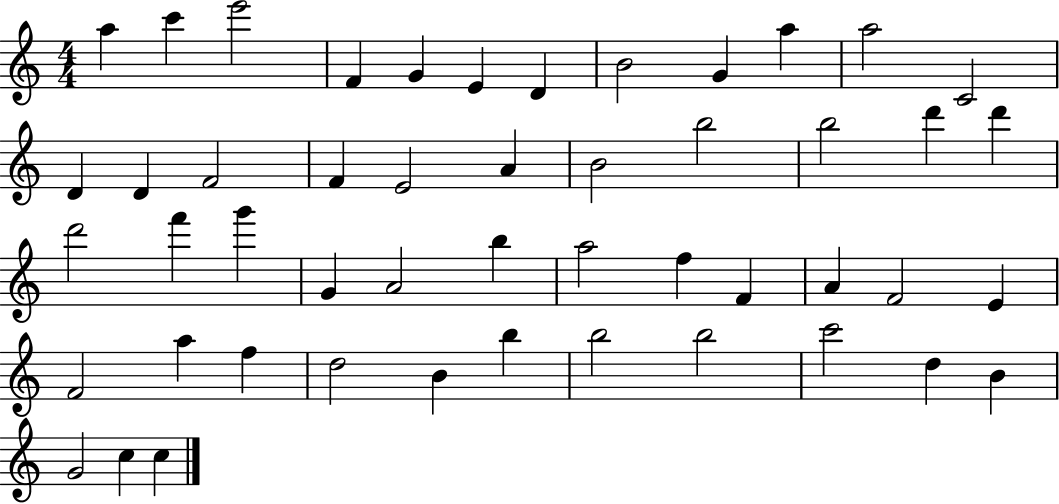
A5/q C6/q E6/h F4/q G4/q E4/q D4/q B4/h G4/q A5/q A5/h C4/h D4/q D4/q F4/h F4/q E4/h A4/q B4/h B5/h B5/h D6/q D6/q D6/h F6/q G6/q G4/q A4/h B5/q A5/h F5/q F4/q A4/q F4/h E4/q F4/h A5/q F5/q D5/h B4/q B5/q B5/h B5/h C6/h D5/q B4/q G4/h C5/q C5/q